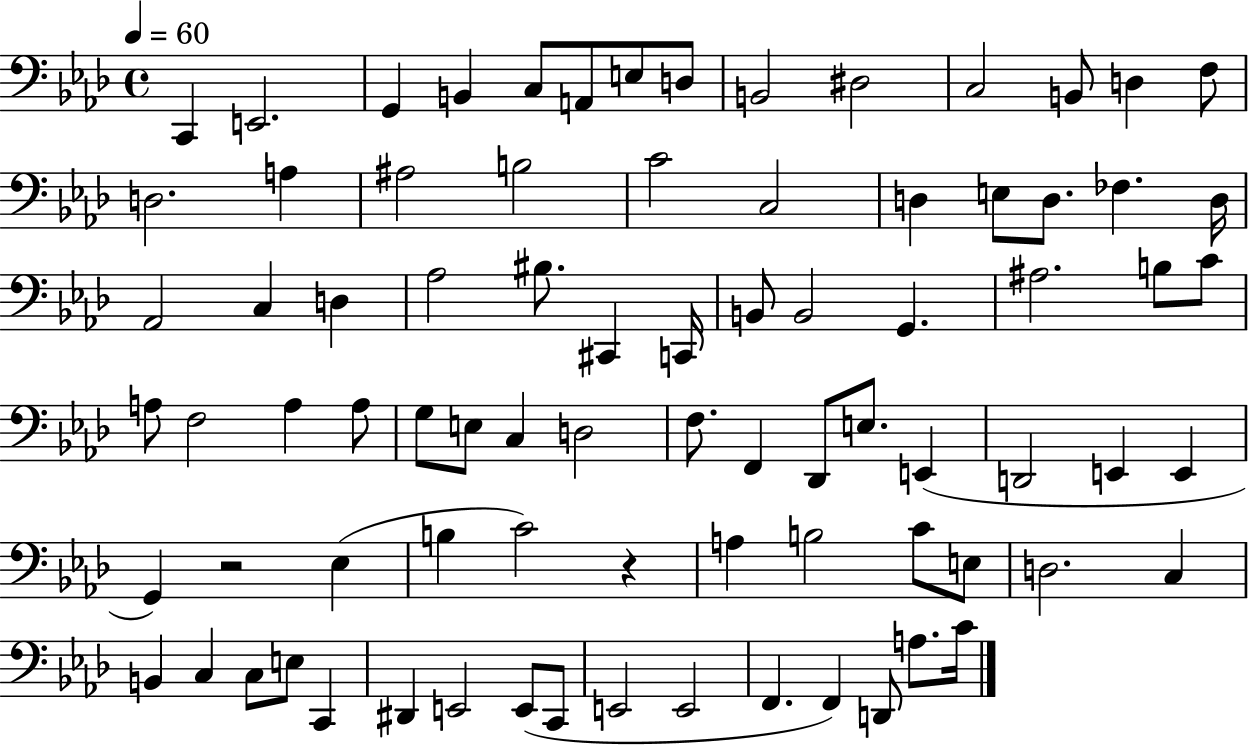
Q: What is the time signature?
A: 4/4